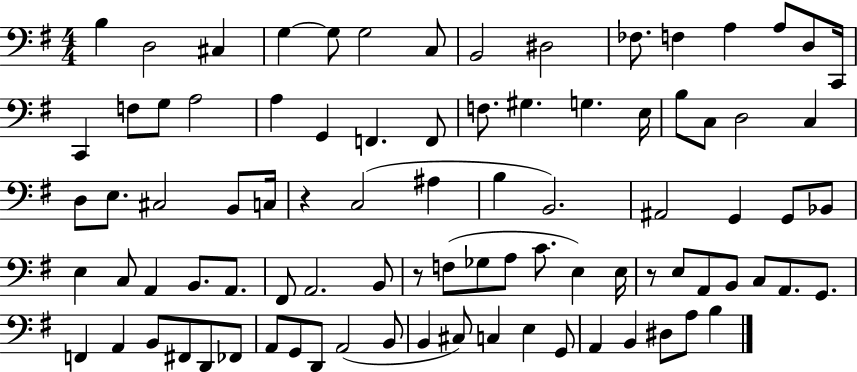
B3/q D3/h C#3/q G3/q G3/e G3/h C3/e B2/h D#3/h Fb3/e. F3/q A3/q A3/e D3/e C2/s C2/q F3/e G3/e A3/h A3/q G2/q F2/q. F2/e F3/e. G#3/q. G3/q. E3/s B3/e C3/e D3/h C3/q D3/e E3/e. C#3/h B2/e C3/s R/q C3/h A#3/q B3/q B2/h. A#2/h G2/q G2/e Bb2/e E3/q C3/e A2/q B2/e. A2/e. F#2/e A2/h. B2/e R/e F3/e Gb3/e A3/e C4/e. E3/q E3/s R/e E3/e A2/e B2/e C3/e A2/e. G2/e. F2/q A2/q B2/e F#2/e D2/e Fb2/e A2/e G2/e D2/e A2/h B2/e B2/q C#3/e C3/q E3/q G2/e A2/q B2/q D#3/e A3/e B3/q